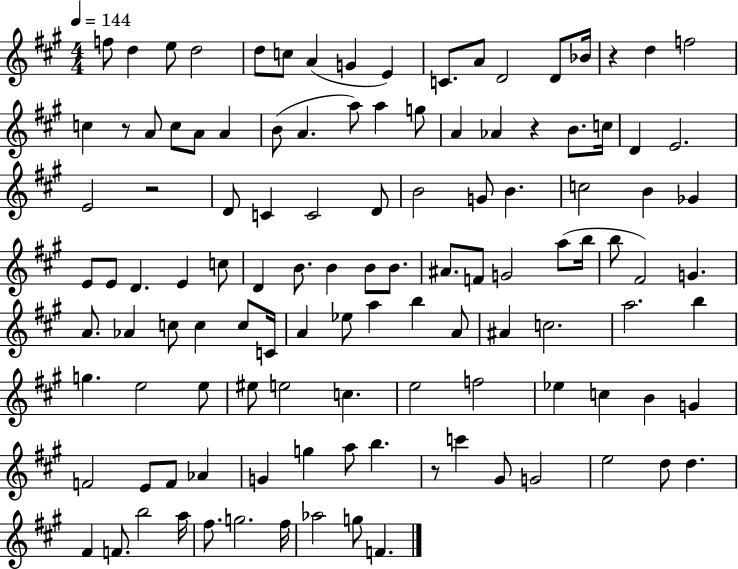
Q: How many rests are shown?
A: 5